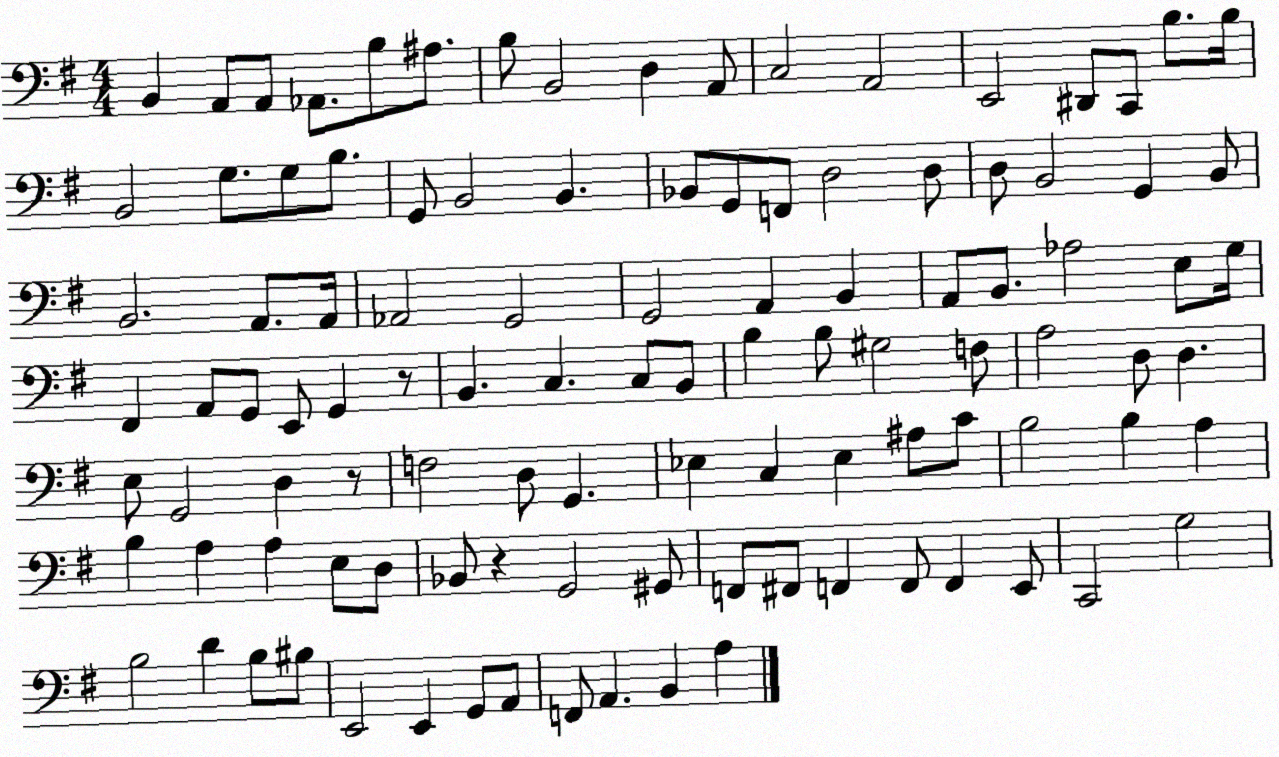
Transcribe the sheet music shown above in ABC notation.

X:1
T:
M:4/4
L:1/8
K:G clef=bass
B,,2 A,, A,, _A,,3/2 B, ^A,3/2 | B, B,,4 D,2 A,, | C,4 A,,4 | E,,4 ^D,, C,, B,3/2 B,/2 |
B,,4 G,3/2 G, B,3/2 | G,, B,,4 B,,3 | _B,, G,, =F,, D,4 D, | D, B,,4 G,,2 B,, |
B,,6 A,,3/2 A,,/2 | _A,,4 G,,4 | G,,4 A,,2 B,,2 | A,, B,,3/2 _A,4 E, G,/2 |
F,,2 A,, G,, E,, G,,2 z | B,,3 C,3 C, B,, | B,2 B, ^G,4 =F, | A,4 D, D,3 |
E, G,,4 D,2 z | =F,4 D, G,,3 | _E,2 C,2 _E,2 ^A, C | B,4 B,2 A,2 |
B,2 A,2 A,2 E, D, | _B,, z2 G,,4 ^G,, | =F,, ^F,, =F,,2 =F,, =F,,2 E,, | C,,4 G,4 |
B,4 D2 B, ^B, | E,,4 E,,2 G,, A,, | =F,, A,,3 B,,2 A,2 |]